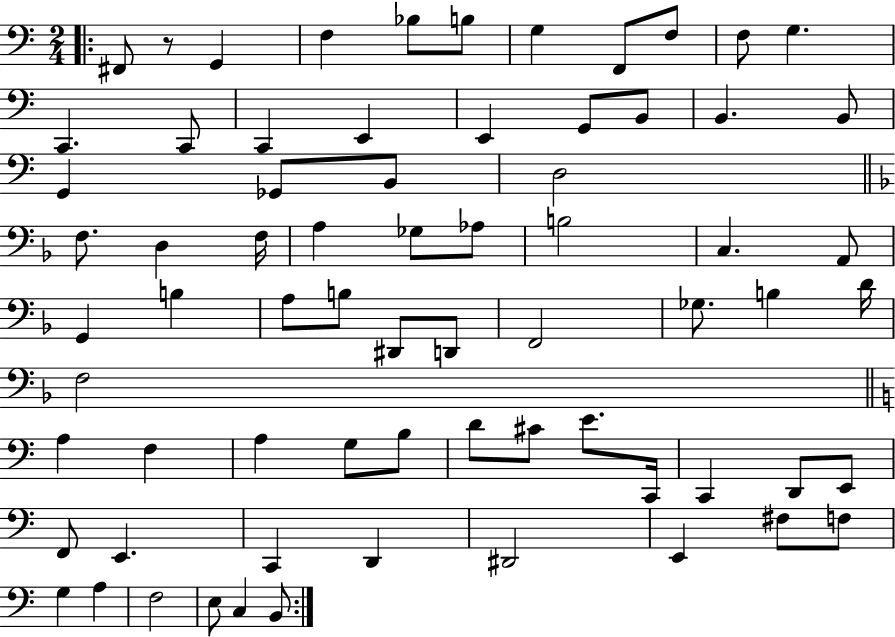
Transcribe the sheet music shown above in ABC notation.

X:1
T:
M:2/4
L:1/8
K:C clef=bass
|: ^F,, z G,,2 | F,2 _B, =B, | G,2 F,, F, | F, G,3 |
C,,3 C,, | C,,2 E,,2 | E,,2 G,, B,, | B,,3 B,, |
G,,2 _G,, B,, | D,4 ||
K:Dm clef=bass
F,3/2 D,2 F,/2 | A,2 _G, _A, | =B,4 | C,3 A,, |
G,,2 =B,2 | A, =B, ^D,, =D,, | F,,4 | _G,3/2 =B,2 D/2 |
F,4 ||
K:Am clef=bass
A,2 F,2 | A,2 G, B, | D ^C E3/2 =C,,/2 | C,,2 D,, E,, |
F,, E,,3 | C,,2 D,,2 | ^D,,4 | E,,2 ^F, =F, |
G,2 A,2 | F,4 | E, C,2 B,, :|